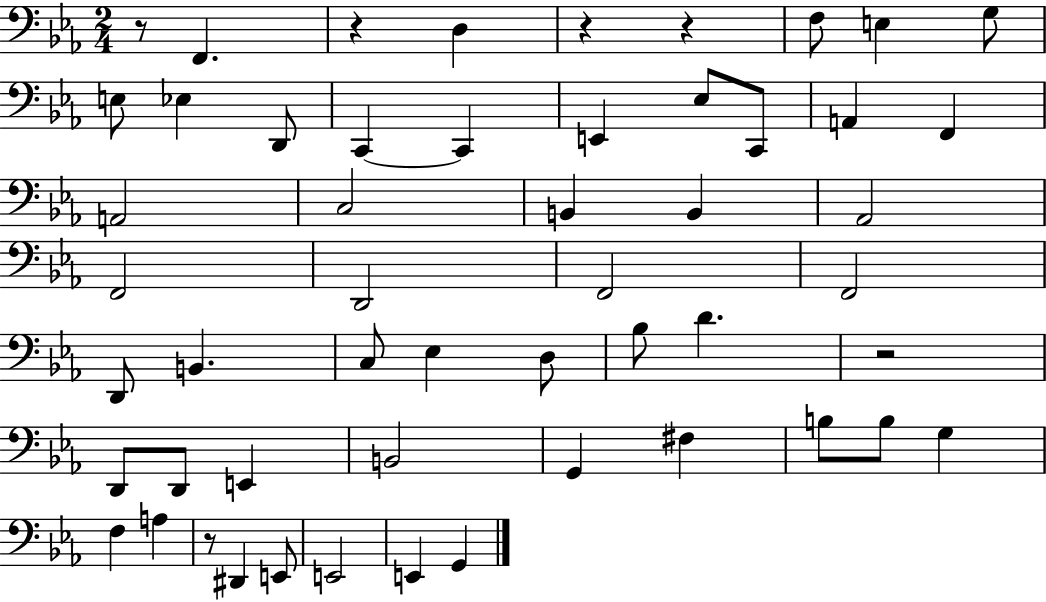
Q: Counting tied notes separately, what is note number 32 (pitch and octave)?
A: D2